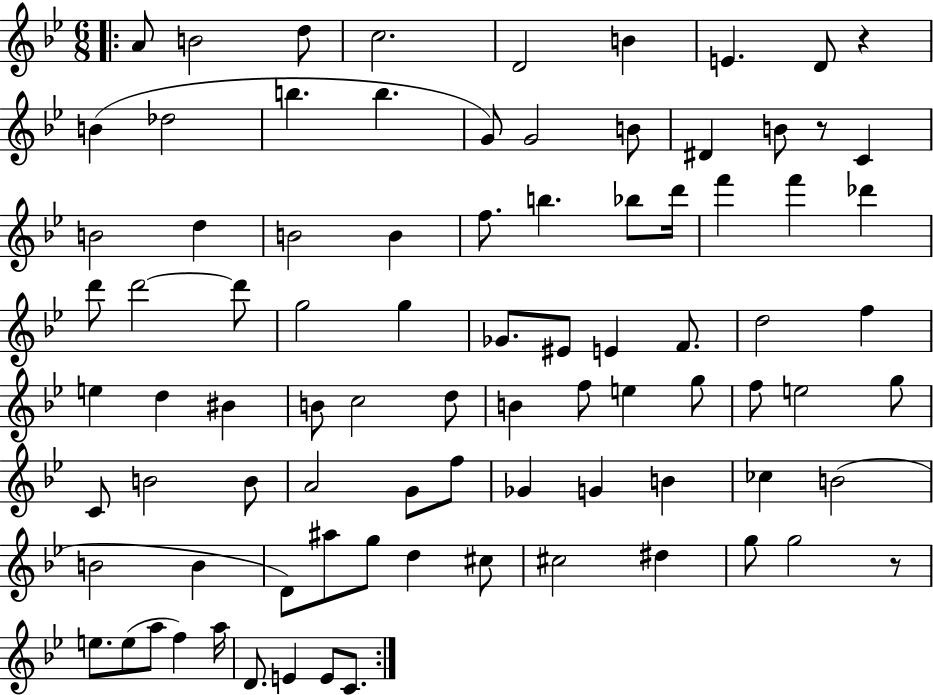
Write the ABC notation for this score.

X:1
T:
M:6/8
L:1/8
K:Bb
|: A =B4 d | c6 | D4 =B2 | =E3 D z2 |
(=B2 _d4 | =b3 =b3 | G) G4 =B | ^D2 =B z C2 |
=B4 d2 | =B4 =B2 | f3/2 =b3 _b d'/2 | f'2 f'2 _d'2 |
d' d'4- d' | g4 g2 | _G3/2 ^E =E2 F3/2 | d4 f2 |
=e2 d2 ^B2 | =B c4 d | =B2 f =e2 g | f =e4 g |
C =B4 =B | A4 G f | _G2 =G2 =B2 | _c2 (=B4 |
=B4 =B2 | D) ^a g d2 ^c | ^c4 ^d2 | g g4 z |
=e3/2 (=e a f2) a/2 | D3/2 =E2 =E C3/2 :|